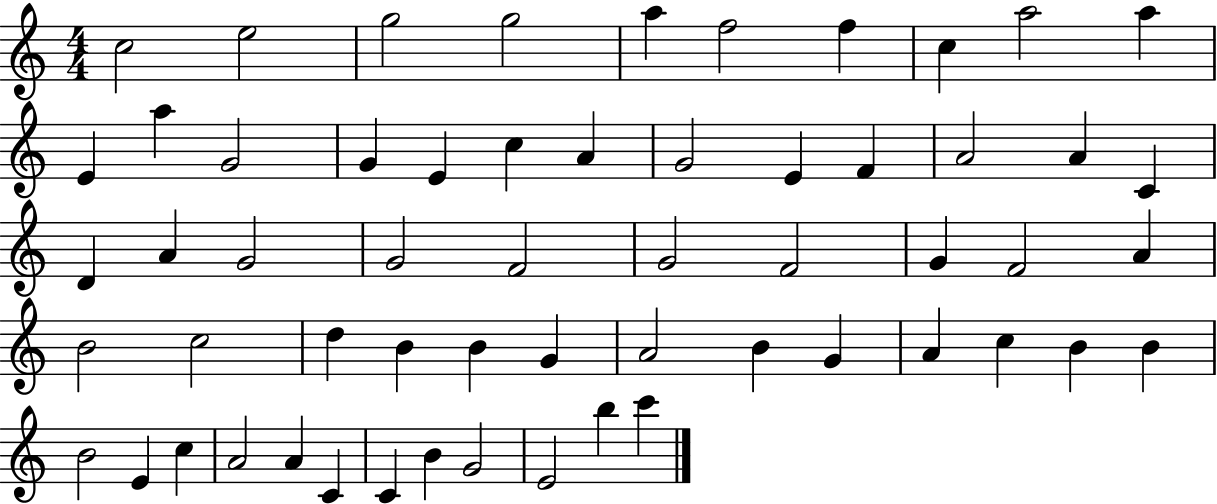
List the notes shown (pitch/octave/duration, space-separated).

C5/h E5/h G5/h G5/h A5/q F5/h F5/q C5/q A5/h A5/q E4/q A5/q G4/h G4/q E4/q C5/q A4/q G4/h E4/q F4/q A4/h A4/q C4/q D4/q A4/q G4/h G4/h F4/h G4/h F4/h G4/q F4/h A4/q B4/h C5/h D5/q B4/q B4/q G4/q A4/h B4/q G4/q A4/q C5/q B4/q B4/q B4/h E4/q C5/q A4/h A4/q C4/q C4/q B4/q G4/h E4/h B5/q C6/q